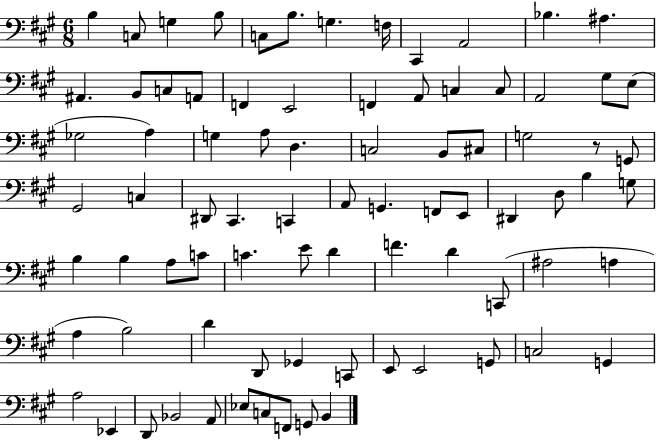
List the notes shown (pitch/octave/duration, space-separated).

B3/q C3/e G3/q B3/e C3/e B3/e. G3/q. F3/s C#2/q A2/h Bb3/q. A#3/q. A#2/q. B2/e C3/e A2/e F2/q E2/h F2/q A2/e C3/q C3/e A2/h G#3/e E3/e Gb3/h A3/q G3/q A3/e D3/q. C3/h B2/e C#3/e G3/h R/e G2/e G#2/h C3/q D#2/e C#2/q. C2/q A2/e G2/q. F2/e E2/e D#2/q D3/e B3/q G3/e B3/q B3/q A3/e C4/e C4/q. E4/e D4/q F4/q. D4/q C2/e A#3/h A3/q A3/q B3/h D4/q D2/e Gb2/q C2/e E2/e E2/h G2/e C3/h G2/q A3/h Eb2/q D2/e Bb2/h A2/e Eb3/e C3/e F2/e G2/e B2/q